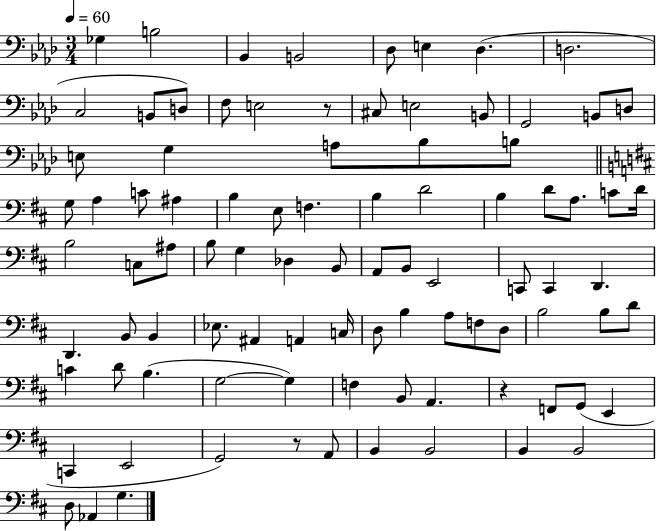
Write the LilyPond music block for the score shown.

{
  \clef bass
  \numericTimeSignature
  \time 3/4
  \key aes \major
  \tempo 4 = 60
  ges4 b2 | bes,4 b,2 | des8 e4 des4.( | d2. | \break c2 b,8 d8) | f8 e2 r8 | cis8 e2 b,8 | g,2 b,8 d8 | \break e8 g4 a8 bes8 b8 | \bar "||" \break \key b \minor g8 a4 c'8 ais4 | b4 e8 f4. | b4 d'2 | b4 d'8 a8. c'8 d'16 | \break b2 c8 ais8 | b8 g4 des4 b,8 | a,8 b,8 e,2 | c,8 c,4 d,4. | \break d,4. b,8 b,4 | ees8. ais,4 a,4 c16 | d8 b4 a8 f8 d8 | b2 b8 d'8 | \break c'4 d'8 b4.( | g2~ g4) | f4 b,8 a,4. | r4 f,8 g,8( e,4 | \break c,4 e,2 | g,2) r8 a,8 | b,4 b,2 | b,4 b,2 | \break d8 aes,4 g4. | \bar "|."
}